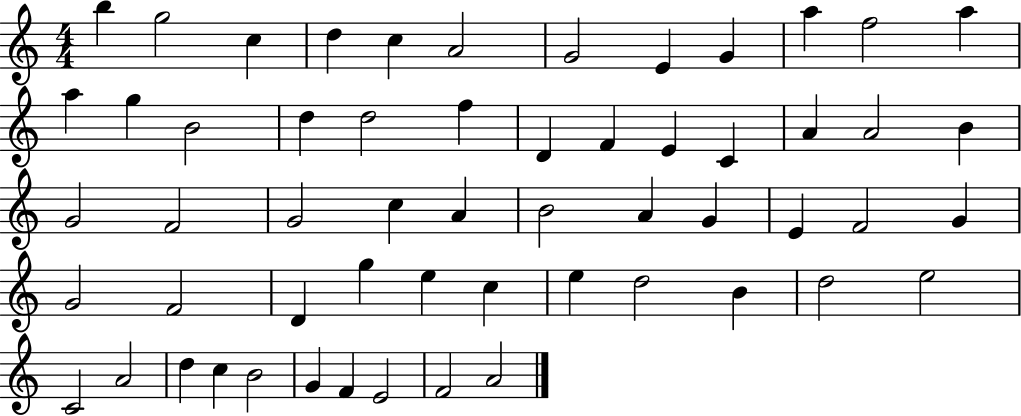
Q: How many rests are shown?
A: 0